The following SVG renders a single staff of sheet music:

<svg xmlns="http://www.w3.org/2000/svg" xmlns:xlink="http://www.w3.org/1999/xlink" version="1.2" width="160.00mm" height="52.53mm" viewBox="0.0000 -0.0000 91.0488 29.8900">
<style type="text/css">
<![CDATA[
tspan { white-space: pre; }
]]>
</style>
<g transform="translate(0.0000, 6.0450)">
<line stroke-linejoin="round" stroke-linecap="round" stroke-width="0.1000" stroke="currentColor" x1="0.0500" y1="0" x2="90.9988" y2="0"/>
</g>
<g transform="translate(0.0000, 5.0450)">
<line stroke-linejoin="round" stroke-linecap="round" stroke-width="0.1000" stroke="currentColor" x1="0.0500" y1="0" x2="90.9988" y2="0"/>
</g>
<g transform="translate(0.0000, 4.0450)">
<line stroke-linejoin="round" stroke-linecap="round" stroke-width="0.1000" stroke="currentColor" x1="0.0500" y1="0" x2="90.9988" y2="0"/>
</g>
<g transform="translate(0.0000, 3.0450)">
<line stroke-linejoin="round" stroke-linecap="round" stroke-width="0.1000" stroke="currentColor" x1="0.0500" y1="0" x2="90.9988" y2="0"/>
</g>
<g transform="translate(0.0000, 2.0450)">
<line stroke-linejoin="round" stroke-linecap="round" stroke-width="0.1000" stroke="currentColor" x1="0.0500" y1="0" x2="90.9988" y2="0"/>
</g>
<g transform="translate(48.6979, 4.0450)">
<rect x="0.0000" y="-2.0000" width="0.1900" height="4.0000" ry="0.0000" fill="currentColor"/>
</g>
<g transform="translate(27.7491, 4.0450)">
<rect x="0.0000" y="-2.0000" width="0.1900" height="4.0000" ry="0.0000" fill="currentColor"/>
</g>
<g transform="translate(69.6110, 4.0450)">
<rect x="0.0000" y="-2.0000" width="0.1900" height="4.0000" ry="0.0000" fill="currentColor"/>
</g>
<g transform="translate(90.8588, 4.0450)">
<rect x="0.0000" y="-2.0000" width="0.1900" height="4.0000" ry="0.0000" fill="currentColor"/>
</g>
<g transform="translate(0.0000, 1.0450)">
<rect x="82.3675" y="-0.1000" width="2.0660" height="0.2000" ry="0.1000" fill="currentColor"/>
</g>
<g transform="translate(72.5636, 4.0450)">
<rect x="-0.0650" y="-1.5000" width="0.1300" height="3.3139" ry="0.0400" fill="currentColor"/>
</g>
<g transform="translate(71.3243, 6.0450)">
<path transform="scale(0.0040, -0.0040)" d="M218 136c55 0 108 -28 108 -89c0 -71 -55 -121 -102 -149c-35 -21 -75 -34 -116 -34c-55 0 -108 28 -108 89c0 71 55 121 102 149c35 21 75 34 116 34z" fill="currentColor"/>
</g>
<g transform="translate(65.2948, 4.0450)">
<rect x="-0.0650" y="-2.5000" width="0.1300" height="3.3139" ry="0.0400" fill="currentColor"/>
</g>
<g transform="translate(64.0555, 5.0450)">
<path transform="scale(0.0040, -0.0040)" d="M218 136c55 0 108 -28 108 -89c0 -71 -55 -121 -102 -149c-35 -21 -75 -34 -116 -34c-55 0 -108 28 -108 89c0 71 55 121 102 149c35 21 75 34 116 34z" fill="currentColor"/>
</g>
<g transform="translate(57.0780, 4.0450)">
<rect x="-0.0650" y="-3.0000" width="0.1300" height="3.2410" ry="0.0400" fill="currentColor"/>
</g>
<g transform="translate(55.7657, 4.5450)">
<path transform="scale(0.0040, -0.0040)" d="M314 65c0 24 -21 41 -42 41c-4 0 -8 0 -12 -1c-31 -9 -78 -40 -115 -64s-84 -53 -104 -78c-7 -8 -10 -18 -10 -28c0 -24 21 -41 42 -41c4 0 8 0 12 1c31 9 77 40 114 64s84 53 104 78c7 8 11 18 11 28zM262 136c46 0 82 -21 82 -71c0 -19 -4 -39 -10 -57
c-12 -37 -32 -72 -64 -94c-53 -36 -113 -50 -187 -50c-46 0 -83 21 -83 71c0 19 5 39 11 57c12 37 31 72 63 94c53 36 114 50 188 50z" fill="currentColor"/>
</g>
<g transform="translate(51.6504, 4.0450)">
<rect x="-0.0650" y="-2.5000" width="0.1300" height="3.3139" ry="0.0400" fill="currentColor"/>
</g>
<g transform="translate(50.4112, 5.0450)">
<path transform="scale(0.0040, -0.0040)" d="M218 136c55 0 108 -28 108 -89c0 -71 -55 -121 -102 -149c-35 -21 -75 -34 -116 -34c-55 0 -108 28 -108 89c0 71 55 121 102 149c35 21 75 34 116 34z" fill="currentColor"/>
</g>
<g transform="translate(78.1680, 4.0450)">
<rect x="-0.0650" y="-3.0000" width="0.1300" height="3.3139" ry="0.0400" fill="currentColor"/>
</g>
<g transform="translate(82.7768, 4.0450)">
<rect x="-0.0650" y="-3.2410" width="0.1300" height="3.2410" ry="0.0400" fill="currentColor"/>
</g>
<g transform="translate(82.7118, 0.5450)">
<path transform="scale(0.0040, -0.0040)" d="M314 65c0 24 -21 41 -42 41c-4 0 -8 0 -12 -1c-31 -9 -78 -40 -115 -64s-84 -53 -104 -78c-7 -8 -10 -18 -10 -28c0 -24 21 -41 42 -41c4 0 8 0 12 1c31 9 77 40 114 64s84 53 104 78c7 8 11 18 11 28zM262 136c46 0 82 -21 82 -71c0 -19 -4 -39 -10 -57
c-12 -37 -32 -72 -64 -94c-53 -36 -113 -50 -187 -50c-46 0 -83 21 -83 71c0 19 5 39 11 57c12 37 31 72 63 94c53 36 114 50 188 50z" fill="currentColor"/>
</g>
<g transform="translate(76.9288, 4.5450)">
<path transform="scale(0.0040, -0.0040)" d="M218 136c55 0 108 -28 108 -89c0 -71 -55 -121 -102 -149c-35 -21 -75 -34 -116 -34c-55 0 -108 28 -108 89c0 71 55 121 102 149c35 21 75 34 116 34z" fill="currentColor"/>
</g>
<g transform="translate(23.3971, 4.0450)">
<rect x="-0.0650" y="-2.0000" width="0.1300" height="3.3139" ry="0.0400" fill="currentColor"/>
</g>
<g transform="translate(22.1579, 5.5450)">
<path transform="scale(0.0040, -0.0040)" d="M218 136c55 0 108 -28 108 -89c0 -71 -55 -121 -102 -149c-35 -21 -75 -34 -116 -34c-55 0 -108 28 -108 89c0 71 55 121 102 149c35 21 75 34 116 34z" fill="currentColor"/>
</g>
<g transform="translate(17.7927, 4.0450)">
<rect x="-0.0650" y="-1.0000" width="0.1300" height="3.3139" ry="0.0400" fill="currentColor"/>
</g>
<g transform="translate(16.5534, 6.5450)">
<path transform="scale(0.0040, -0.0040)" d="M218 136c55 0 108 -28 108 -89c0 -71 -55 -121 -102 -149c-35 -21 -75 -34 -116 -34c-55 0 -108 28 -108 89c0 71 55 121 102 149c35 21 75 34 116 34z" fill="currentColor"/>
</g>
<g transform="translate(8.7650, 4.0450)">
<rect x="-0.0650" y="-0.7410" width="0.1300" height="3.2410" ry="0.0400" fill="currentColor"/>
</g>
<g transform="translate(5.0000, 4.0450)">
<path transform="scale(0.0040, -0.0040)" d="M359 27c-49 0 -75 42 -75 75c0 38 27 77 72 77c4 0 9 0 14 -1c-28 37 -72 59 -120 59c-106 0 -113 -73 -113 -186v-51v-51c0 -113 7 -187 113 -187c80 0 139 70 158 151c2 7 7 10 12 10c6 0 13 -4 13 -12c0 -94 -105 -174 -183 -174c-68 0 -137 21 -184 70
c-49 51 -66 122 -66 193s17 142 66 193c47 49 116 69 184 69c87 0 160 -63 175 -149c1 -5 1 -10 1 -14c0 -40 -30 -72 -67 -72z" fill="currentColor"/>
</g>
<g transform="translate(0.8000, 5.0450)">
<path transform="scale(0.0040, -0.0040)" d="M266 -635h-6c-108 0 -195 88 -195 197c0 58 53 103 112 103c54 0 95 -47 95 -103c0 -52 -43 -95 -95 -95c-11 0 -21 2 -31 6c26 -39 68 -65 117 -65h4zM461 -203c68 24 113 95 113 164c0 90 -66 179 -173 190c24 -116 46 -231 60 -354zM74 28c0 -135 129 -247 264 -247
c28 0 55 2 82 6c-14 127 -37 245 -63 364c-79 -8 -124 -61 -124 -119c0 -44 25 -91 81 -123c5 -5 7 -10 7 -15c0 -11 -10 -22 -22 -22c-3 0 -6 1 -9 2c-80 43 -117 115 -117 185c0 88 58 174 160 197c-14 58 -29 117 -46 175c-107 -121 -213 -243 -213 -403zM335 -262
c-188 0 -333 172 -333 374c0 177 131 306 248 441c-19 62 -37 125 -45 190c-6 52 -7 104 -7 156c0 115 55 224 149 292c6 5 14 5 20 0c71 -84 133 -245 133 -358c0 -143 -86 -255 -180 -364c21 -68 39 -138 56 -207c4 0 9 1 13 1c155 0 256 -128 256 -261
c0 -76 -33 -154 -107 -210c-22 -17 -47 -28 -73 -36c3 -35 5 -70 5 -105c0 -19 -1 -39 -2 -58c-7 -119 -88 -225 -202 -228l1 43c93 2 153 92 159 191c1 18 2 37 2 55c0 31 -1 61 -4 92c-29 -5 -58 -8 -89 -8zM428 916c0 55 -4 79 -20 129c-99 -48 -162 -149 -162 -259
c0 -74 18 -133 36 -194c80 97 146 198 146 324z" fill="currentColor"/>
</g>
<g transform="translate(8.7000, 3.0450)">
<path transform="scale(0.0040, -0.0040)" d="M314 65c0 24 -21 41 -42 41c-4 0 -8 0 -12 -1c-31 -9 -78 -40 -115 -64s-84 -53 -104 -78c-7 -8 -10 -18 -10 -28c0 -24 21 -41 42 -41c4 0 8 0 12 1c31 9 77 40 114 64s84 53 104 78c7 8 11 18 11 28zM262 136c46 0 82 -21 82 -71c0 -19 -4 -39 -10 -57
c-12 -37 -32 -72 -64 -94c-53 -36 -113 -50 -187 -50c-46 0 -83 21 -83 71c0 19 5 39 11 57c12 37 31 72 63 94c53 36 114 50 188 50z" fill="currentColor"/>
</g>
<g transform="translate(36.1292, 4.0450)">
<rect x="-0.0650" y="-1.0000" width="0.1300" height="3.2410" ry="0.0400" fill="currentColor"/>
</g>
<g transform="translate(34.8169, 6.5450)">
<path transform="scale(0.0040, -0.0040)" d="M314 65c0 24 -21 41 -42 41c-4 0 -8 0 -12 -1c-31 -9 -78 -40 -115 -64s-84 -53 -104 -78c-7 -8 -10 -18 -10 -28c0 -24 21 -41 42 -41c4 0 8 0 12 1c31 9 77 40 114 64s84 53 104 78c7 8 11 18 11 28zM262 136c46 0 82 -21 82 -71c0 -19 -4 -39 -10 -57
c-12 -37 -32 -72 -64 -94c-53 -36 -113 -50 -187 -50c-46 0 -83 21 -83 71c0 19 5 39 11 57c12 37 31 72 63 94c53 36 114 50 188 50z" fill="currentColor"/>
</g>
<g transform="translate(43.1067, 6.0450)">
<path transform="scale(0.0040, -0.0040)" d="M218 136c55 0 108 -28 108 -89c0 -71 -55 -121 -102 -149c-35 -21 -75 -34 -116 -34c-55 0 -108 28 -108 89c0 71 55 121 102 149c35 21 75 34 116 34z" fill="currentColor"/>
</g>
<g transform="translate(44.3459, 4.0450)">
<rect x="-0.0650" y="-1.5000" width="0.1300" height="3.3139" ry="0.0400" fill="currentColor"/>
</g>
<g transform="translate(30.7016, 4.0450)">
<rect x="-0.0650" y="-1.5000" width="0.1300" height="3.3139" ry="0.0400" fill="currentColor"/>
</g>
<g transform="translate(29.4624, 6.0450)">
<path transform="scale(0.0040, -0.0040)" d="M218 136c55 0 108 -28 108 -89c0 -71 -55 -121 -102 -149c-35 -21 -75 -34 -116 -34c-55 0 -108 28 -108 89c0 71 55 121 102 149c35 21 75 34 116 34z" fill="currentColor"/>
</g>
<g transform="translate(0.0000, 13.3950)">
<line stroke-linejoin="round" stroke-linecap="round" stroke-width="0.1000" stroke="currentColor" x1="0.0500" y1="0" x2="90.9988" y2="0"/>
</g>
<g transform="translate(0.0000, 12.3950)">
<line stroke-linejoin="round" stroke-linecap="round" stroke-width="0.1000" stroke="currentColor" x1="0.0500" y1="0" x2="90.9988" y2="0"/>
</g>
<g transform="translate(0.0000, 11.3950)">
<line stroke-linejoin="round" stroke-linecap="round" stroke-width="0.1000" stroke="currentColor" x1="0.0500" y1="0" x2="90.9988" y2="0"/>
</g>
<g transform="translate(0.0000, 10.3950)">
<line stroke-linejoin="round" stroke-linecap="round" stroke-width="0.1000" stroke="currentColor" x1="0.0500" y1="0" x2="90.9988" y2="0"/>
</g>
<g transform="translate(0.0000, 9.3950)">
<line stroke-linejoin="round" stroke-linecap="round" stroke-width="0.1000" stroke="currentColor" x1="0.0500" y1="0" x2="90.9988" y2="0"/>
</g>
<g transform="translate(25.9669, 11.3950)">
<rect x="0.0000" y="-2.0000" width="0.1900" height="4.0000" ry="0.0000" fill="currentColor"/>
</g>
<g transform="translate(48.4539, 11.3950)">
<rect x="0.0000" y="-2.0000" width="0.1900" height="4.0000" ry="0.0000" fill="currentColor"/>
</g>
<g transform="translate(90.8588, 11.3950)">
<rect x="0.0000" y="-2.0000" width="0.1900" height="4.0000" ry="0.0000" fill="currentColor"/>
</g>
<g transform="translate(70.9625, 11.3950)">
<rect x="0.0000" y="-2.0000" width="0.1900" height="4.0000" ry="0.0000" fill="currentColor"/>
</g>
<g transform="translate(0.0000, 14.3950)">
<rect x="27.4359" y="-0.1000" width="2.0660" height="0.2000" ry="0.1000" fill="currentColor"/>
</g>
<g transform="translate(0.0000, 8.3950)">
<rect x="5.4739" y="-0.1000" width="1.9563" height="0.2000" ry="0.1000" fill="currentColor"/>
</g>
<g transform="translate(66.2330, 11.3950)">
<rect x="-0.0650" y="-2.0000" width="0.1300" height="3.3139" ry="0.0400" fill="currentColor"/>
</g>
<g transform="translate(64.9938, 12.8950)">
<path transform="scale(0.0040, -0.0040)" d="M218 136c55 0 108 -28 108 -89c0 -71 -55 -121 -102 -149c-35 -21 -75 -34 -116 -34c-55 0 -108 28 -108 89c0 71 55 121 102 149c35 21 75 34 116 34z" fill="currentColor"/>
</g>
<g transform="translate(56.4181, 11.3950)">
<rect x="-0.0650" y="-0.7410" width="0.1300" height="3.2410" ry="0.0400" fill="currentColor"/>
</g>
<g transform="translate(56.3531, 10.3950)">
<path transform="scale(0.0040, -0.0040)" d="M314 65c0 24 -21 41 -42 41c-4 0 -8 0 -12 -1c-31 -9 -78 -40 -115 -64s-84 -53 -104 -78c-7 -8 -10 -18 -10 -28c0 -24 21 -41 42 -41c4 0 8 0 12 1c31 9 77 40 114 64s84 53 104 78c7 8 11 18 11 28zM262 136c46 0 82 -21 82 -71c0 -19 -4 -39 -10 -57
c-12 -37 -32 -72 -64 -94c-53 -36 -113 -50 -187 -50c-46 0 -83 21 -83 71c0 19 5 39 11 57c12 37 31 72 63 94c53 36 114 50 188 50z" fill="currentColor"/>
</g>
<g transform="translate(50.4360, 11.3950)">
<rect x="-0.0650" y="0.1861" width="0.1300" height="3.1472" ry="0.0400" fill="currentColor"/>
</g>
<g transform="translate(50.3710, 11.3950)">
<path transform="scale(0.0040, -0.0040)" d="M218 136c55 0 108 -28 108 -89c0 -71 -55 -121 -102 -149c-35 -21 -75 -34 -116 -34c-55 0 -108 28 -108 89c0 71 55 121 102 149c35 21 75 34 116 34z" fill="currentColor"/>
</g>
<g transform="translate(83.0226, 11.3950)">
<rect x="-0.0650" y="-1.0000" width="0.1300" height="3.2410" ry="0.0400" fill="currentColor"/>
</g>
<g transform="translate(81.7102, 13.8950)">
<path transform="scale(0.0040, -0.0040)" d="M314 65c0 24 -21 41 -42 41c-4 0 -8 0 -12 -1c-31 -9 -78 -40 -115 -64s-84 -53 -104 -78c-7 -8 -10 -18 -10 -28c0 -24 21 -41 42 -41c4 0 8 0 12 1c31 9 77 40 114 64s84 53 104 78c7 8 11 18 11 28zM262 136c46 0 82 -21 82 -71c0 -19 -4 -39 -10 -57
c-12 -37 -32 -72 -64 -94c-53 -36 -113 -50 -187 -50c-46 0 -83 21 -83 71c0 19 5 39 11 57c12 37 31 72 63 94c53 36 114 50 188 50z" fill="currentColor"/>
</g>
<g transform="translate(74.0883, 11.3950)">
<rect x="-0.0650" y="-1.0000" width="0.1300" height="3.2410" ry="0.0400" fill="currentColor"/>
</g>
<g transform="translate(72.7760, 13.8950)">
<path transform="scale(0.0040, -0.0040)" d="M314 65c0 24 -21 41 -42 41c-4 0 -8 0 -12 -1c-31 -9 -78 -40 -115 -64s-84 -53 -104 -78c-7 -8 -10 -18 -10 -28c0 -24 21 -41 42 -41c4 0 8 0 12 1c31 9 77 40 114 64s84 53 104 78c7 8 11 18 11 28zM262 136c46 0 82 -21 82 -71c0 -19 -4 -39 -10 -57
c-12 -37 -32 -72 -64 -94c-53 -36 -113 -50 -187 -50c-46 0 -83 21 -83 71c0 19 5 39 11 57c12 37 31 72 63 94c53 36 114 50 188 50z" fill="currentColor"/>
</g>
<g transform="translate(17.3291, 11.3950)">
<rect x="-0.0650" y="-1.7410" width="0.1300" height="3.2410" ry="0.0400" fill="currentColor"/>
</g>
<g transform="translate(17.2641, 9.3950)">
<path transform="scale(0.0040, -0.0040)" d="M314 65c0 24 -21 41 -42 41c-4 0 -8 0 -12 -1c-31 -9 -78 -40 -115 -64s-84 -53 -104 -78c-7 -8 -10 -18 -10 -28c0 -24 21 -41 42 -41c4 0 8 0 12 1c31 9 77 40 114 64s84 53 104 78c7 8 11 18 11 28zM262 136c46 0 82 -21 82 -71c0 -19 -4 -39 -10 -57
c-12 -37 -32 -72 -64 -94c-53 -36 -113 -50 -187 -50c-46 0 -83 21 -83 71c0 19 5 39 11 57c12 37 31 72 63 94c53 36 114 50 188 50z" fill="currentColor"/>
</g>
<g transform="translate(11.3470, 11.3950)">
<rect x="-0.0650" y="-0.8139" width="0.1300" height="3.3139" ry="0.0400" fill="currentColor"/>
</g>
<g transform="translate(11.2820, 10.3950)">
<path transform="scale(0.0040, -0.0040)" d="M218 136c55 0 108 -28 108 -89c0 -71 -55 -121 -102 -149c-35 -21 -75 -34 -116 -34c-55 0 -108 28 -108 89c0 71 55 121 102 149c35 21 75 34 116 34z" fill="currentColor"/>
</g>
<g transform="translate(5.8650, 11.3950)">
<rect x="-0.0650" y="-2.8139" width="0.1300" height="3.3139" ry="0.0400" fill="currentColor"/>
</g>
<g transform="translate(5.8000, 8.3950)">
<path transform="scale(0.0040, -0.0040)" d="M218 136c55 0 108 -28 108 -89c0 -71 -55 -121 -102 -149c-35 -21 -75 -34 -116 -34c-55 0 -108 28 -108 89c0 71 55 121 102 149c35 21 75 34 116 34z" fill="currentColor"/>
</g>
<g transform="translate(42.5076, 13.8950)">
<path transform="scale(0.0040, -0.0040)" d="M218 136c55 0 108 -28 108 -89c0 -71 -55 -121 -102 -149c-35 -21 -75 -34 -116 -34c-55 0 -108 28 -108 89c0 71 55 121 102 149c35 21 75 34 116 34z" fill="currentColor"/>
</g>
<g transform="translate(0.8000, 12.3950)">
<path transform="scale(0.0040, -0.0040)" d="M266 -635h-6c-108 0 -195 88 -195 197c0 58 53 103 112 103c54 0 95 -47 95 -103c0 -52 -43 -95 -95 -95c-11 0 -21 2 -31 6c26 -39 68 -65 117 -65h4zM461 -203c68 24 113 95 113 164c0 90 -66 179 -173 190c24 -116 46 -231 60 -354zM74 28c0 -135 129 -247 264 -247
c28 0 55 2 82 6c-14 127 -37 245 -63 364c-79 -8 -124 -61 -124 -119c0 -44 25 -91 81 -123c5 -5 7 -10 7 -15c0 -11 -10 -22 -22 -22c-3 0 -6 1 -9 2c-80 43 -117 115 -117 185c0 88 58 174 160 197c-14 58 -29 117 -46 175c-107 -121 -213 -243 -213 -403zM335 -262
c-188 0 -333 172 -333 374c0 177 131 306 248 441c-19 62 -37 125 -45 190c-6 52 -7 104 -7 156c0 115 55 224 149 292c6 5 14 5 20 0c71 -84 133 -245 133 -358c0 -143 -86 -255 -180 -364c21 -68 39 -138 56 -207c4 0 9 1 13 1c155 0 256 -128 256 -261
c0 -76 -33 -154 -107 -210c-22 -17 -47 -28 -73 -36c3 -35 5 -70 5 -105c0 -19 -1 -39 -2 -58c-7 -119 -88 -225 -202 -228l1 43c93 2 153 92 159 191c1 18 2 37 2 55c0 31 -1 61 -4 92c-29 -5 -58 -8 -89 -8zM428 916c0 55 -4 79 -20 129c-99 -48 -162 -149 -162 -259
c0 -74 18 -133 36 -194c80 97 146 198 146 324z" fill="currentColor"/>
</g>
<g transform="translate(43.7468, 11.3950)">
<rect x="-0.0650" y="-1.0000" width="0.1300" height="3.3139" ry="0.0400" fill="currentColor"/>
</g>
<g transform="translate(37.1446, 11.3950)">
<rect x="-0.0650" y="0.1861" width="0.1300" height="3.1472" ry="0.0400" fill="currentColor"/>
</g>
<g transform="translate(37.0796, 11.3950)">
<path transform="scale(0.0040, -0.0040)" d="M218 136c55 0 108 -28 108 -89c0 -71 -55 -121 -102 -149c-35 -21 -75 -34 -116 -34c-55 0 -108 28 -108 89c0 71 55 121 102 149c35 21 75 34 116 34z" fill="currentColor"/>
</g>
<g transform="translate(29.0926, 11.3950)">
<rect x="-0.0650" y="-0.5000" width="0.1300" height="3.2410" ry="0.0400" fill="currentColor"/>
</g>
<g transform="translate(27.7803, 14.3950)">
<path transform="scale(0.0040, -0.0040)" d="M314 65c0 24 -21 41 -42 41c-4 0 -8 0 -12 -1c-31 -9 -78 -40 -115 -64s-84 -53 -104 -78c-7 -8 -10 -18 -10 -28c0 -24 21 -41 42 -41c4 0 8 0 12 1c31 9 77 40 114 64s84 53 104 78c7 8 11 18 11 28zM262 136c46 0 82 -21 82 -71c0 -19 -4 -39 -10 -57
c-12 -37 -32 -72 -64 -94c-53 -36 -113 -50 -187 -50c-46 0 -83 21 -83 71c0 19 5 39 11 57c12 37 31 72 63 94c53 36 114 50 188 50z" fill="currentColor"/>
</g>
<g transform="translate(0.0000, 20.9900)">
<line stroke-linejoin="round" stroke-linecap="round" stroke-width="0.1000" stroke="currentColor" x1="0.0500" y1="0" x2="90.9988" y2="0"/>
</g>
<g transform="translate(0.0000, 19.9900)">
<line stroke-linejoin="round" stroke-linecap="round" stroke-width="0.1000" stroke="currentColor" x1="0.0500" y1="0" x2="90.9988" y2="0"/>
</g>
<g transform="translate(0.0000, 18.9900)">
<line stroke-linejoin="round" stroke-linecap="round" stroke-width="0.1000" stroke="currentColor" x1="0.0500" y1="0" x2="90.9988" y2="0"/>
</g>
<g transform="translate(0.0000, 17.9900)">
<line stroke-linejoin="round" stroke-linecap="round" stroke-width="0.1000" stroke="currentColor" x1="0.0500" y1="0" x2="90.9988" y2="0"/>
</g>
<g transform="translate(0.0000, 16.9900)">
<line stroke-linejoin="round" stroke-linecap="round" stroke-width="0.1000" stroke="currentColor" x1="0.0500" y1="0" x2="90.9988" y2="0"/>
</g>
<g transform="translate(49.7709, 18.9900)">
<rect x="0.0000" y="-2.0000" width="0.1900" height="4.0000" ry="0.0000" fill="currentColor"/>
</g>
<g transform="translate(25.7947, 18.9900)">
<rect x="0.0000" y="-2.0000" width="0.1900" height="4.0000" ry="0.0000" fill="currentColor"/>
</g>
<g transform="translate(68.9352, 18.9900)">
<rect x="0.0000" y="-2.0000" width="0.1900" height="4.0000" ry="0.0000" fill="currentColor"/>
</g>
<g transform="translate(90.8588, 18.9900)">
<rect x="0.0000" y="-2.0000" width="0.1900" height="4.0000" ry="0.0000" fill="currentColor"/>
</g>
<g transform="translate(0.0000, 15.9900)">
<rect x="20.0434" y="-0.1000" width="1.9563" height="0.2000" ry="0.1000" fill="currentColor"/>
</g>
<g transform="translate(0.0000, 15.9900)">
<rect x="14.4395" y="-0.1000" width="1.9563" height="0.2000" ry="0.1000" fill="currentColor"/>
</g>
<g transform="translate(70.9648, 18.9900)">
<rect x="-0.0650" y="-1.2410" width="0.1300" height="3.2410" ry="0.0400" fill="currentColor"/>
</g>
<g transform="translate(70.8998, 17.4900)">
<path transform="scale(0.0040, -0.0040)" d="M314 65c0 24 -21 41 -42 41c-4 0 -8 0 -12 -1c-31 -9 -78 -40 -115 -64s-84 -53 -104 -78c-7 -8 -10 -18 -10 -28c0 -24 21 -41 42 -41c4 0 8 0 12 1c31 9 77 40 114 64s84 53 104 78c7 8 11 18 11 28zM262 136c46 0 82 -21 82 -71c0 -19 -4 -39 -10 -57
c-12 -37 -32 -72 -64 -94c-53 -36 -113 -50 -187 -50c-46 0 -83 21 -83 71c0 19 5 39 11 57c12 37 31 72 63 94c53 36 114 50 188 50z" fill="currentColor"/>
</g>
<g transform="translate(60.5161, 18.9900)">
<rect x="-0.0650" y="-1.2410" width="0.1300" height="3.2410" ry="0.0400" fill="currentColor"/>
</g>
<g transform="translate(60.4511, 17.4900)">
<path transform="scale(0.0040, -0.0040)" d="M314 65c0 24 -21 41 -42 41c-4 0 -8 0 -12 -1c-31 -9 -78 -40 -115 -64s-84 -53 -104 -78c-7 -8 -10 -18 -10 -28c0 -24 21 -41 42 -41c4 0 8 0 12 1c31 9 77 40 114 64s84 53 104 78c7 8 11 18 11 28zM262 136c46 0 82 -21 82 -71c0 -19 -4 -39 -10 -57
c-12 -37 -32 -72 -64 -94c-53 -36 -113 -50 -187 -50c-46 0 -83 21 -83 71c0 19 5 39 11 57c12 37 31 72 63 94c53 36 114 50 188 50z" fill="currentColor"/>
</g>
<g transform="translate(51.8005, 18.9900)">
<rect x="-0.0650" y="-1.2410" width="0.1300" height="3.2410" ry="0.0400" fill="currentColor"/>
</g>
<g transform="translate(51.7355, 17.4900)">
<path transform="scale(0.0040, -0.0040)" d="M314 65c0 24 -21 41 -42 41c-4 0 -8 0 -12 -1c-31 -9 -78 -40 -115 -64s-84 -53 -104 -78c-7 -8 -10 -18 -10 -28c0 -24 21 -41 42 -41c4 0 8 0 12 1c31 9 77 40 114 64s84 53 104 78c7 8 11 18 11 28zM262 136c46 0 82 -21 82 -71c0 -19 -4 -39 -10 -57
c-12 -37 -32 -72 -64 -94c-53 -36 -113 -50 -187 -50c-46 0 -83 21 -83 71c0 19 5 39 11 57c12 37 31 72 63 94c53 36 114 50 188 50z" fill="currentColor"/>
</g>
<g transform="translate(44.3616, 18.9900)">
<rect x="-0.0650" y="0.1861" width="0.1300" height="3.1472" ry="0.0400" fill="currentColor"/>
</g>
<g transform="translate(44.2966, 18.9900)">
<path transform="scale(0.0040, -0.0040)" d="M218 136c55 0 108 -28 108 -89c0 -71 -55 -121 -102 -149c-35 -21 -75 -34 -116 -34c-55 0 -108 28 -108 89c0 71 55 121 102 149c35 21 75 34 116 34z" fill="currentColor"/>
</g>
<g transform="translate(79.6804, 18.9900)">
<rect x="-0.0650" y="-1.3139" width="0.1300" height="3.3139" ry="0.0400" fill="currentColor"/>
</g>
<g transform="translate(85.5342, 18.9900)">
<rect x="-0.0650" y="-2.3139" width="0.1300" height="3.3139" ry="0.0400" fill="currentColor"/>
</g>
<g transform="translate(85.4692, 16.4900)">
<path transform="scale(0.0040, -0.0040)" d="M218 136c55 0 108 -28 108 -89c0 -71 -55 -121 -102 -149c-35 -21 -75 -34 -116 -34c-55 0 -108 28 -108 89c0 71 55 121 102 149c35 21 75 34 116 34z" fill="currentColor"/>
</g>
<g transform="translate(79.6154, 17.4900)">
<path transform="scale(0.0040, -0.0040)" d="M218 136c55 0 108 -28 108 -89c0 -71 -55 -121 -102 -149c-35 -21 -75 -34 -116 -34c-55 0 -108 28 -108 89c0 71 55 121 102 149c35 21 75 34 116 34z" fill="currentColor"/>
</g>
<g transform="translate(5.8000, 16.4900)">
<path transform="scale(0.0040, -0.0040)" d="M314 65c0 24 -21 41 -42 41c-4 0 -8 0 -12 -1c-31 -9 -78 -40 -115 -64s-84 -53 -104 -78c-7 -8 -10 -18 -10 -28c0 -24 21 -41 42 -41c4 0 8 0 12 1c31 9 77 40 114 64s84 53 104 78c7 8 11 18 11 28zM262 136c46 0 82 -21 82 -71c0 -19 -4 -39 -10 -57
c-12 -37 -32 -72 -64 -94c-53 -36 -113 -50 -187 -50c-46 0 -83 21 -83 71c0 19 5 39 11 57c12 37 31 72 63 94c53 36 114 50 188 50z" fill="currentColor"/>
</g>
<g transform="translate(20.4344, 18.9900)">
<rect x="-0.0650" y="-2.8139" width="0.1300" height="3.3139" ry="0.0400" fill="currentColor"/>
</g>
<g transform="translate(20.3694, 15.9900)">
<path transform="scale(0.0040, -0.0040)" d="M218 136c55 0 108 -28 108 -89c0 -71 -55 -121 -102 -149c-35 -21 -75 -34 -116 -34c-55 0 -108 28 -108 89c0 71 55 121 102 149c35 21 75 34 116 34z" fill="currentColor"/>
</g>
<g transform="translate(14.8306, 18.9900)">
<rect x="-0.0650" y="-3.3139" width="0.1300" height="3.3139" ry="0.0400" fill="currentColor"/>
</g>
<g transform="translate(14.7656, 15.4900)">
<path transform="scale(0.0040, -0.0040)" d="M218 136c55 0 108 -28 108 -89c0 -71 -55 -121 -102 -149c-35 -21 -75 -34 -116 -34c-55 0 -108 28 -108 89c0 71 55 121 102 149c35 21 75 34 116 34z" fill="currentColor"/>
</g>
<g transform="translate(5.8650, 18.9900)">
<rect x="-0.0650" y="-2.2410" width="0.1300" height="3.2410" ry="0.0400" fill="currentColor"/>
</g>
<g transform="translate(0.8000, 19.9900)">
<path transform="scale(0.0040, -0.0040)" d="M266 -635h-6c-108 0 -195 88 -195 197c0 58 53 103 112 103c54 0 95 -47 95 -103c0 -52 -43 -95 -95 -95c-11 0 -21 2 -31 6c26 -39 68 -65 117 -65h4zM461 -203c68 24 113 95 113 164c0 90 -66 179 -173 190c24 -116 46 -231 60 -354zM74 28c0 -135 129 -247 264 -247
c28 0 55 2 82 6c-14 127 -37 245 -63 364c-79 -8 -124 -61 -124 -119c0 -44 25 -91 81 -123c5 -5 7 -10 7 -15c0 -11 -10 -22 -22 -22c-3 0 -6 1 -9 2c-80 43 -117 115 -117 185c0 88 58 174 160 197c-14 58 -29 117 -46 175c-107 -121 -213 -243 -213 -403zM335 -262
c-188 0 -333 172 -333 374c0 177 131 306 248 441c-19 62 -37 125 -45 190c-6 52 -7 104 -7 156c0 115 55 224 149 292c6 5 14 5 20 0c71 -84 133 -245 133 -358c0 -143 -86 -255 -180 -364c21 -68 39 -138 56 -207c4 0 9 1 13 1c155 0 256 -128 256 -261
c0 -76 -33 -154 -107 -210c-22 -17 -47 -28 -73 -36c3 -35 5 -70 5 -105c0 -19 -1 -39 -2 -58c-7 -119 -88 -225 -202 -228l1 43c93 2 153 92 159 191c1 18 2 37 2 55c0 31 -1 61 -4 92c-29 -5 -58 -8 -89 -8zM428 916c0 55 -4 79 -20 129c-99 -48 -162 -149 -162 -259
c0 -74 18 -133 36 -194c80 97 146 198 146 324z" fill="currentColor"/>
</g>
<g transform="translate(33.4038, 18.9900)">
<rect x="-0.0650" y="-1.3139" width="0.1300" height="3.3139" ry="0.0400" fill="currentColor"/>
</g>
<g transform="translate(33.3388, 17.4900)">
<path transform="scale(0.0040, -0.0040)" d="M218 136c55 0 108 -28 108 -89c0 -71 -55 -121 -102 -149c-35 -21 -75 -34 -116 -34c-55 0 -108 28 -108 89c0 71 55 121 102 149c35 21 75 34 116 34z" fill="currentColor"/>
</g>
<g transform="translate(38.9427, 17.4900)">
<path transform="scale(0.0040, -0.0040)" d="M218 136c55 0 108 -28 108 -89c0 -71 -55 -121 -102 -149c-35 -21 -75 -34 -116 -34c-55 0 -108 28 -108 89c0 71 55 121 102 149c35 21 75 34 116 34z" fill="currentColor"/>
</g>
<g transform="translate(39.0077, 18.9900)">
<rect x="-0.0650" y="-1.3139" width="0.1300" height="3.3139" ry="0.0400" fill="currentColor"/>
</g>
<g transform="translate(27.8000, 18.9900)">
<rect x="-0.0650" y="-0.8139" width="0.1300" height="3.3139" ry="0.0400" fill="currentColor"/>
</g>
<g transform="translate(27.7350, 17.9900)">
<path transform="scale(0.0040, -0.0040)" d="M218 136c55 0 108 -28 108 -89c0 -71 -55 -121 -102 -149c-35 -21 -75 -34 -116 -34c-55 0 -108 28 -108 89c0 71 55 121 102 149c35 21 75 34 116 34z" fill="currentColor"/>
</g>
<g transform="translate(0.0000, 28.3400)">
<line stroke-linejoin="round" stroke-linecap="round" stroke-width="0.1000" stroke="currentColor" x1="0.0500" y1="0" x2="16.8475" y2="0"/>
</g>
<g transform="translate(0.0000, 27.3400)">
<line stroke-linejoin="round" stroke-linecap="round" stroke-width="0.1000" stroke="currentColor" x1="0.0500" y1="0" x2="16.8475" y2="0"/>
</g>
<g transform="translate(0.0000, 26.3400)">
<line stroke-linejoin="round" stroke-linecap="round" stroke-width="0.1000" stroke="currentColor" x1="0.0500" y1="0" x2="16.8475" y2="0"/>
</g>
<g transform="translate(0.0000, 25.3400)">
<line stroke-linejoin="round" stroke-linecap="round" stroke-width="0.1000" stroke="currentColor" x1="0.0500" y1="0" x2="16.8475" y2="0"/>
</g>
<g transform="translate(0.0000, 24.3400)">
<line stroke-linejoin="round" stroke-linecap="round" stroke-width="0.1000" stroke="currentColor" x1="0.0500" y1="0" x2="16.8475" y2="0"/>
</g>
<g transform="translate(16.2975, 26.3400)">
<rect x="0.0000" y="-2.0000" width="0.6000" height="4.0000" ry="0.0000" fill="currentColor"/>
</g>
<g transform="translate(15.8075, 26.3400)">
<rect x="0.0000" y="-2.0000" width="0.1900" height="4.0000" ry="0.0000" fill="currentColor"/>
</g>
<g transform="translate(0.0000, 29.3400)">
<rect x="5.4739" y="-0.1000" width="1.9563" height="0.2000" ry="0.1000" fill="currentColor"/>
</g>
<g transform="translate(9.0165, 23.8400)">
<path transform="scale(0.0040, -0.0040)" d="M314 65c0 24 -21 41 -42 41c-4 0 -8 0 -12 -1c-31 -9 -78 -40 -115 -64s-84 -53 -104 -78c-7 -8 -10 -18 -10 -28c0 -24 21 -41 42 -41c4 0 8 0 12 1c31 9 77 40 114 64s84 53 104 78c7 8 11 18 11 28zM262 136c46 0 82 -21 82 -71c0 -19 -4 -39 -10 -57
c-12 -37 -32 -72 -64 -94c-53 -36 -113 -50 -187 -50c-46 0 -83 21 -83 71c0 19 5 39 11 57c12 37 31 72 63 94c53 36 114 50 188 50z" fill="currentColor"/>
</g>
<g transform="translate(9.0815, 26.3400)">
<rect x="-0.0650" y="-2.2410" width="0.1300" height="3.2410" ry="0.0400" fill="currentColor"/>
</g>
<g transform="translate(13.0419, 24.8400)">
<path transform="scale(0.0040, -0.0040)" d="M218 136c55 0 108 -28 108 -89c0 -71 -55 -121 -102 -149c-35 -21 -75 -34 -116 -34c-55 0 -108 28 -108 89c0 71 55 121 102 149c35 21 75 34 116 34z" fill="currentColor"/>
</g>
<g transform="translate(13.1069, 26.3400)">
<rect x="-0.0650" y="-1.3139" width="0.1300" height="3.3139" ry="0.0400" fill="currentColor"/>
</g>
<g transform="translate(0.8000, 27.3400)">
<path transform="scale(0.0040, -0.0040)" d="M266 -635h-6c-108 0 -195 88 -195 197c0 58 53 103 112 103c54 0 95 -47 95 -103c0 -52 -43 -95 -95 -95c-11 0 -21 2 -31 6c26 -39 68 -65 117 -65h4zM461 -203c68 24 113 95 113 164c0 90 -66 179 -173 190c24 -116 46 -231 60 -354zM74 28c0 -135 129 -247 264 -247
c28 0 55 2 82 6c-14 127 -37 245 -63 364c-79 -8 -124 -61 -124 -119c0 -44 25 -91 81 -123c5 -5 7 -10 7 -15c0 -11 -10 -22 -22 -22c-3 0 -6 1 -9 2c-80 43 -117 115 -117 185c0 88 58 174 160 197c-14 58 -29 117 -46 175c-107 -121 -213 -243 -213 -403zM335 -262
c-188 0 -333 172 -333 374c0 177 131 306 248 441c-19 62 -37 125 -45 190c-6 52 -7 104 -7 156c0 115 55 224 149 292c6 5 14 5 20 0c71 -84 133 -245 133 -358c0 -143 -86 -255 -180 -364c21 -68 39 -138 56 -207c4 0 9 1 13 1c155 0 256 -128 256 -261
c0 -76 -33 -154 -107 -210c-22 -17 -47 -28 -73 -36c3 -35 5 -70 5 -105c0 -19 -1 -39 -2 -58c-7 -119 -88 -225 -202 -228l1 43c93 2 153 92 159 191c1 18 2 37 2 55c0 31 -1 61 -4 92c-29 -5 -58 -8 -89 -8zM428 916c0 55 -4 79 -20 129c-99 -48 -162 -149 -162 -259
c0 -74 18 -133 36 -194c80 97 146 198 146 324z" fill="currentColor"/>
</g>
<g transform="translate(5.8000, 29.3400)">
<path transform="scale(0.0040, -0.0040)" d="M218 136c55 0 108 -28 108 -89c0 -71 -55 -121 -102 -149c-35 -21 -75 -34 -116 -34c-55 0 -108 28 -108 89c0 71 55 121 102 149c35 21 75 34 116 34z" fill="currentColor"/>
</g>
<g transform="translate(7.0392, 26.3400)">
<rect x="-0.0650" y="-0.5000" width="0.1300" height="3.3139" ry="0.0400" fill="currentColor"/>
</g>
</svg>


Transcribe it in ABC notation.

X:1
T:
M:C
L:1/8
K:C
d4 D2 F2 | E2 D4 E2 | G2 A4 G2 | E2 A2 b4 |
a2 d2 f4 | C4 B2 D2 | B2 d4 F2 | D4 D4 |
g4 b2 a2 | d2 e2 e2 B2 | e4 e4 | e4 e2 g2 |
C2 g4 e2 |]